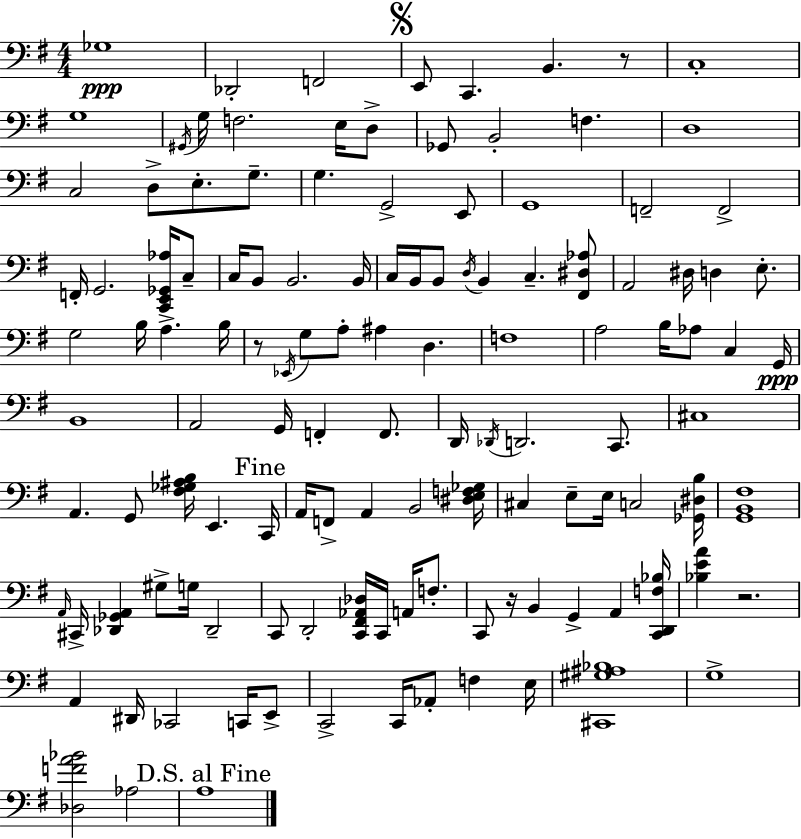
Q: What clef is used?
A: bass